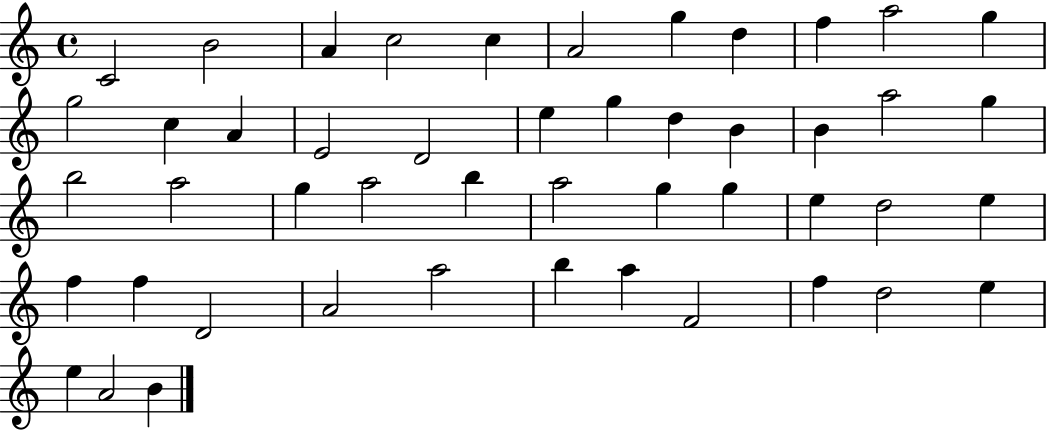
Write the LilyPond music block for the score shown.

{
  \clef treble
  \time 4/4
  \defaultTimeSignature
  \key c \major
  c'2 b'2 | a'4 c''2 c''4 | a'2 g''4 d''4 | f''4 a''2 g''4 | \break g''2 c''4 a'4 | e'2 d'2 | e''4 g''4 d''4 b'4 | b'4 a''2 g''4 | \break b''2 a''2 | g''4 a''2 b''4 | a''2 g''4 g''4 | e''4 d''2 e''4 | \break f''4 f''4 d'2 | a'2 a''2 | b''4 a''4 f'2 | f''4 d''2 e''4 | \break e''4 a'2 b'4 | \bar "|."
}